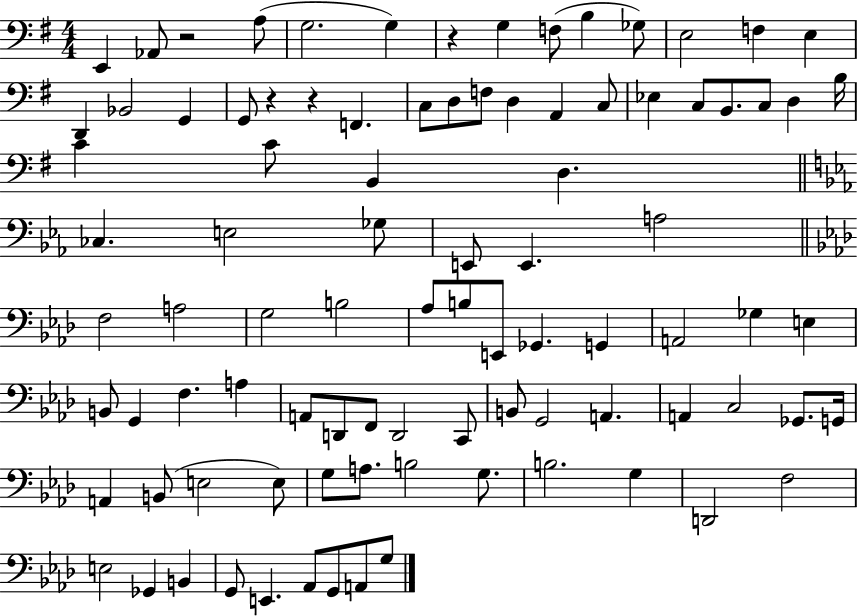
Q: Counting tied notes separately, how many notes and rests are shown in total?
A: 92